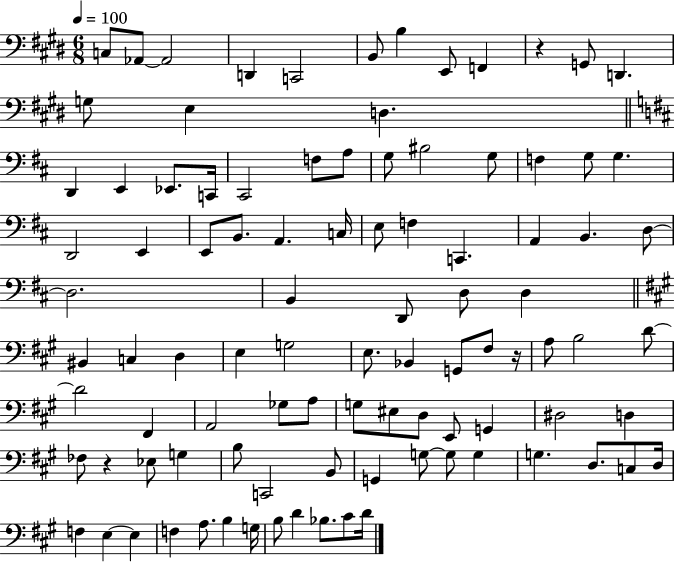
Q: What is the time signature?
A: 6/8